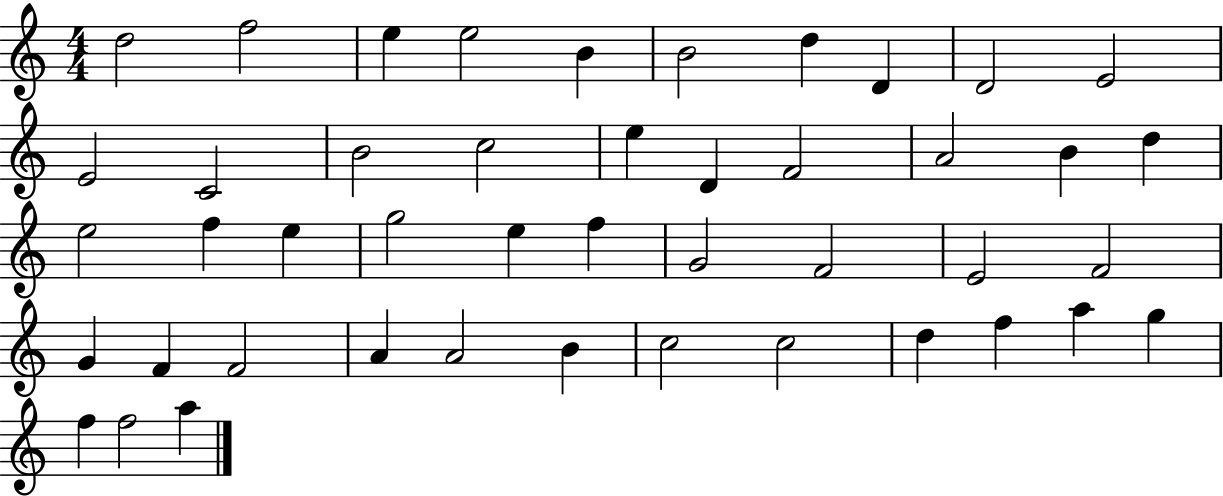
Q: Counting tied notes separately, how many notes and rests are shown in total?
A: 45